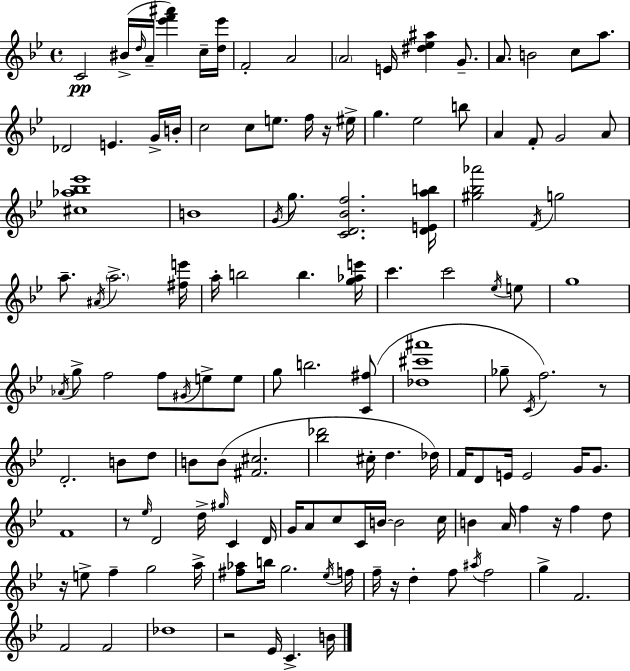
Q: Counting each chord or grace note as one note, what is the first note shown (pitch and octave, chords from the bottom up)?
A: C4